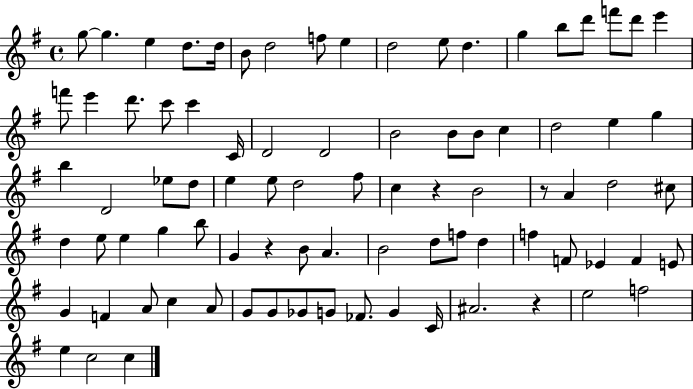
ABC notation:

X:1
T:
M:C
L:1/8
K:G
g- g3 e2 d3/2 d/2 | B d4 =f e2 | d4 e d3 | g2 b d' =f' d' e'2 |
=f' e'2 d'3/2 c' c'2 C/2 | D4 D4 | B4 B B c2 | d4 e2 g2 |
b2 D4 _e d | e2 e d4 f | c2 z2 B4 | z A2 d4 ^c |
d2 e e2 g2 b | G2 z2 B A3 | B4 d =f d2 | =f2 =F _E2 =F2 =E |
G2 =F2 A c2 A | G G _G =G _F3/2 =G2 C/2 | ^A6 z2 | e4 =f4 |
e2 c4 c2 |]